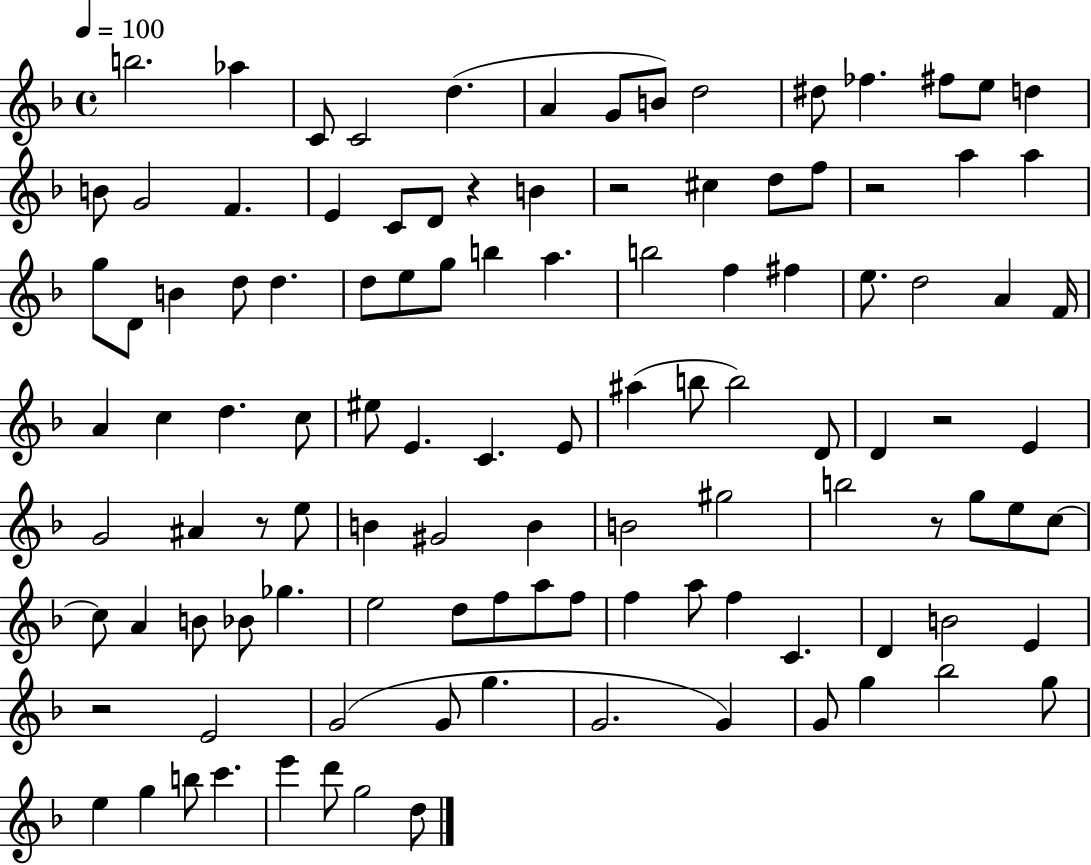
B5/h. Ab5/q C4/e C4/h D5/q. A4/q G4/e B4/e D5/h D#5/e Fb5/q. F#5/e E5/e D5/q B4/e G4/h F4/q. E4/q C4/e D4/e R/q B4/q R/h C#5/q D5/e F5/e R/h A5/q A5/q G5/e D4/e B4/q D5/e D5/q. D5/e E5/e G5/e B5/q A5/q. B5/h F5/q F#5/q E5/e. D5/h A4/q F4/s A4/q C5/q D5/q. C5/e E#5/e E4/q. C4/q. E4/e A#5/q B5/e B5/h D4/e D4/q R/h E4/q G4/h A#4/q R/e E5/e B4/q G#4/h B4/q B4/h G#5/h B5/h R/e G5/e E5/e C5/e C5/e A4/q B4/e Bb4/e Gb5/q. E5/h D5/e F5/e A5/e F5/e F5/q A5/e F5/q C4/q. D4/q B4/h E4/q R/h E4/h G4/h G4/e G5/q. G4/h. G4/q G4/e G5/q Bb5/h G5/e E5/q G5/q B5/e C6/q. E6/q D6/e G5/h D5/e